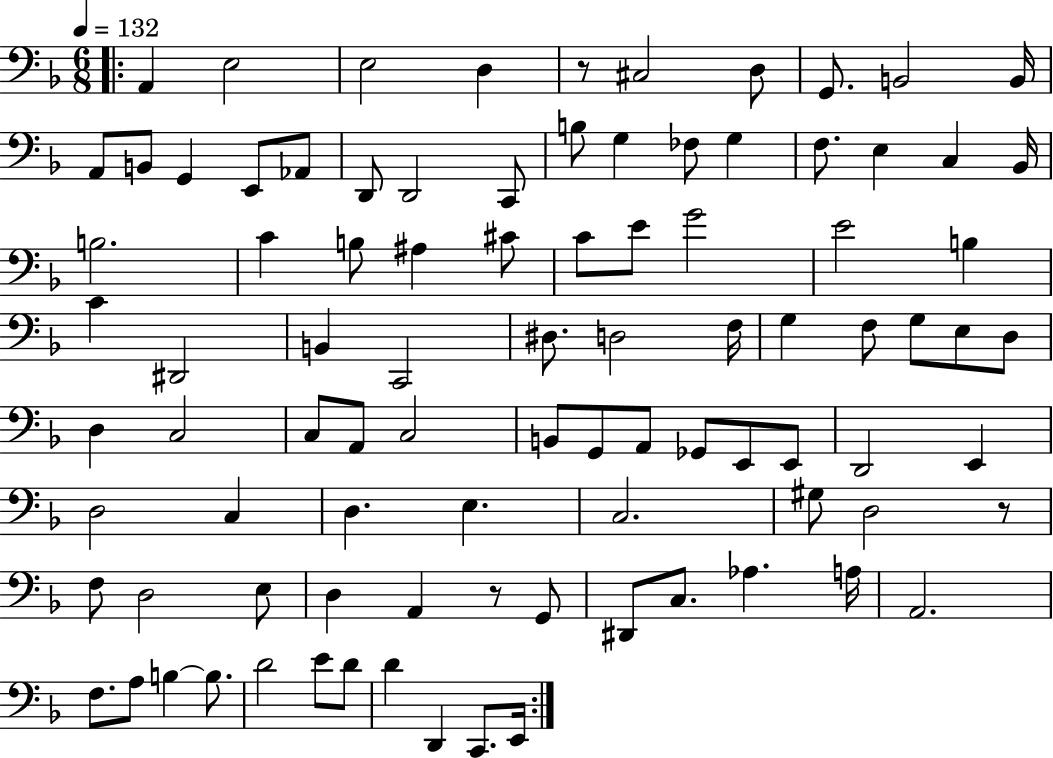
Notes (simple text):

A2/q E3/h E3/h D3/q R/e C#3/h D3/e G2/e. B2/h B2/s A2/e B2/e G2/q E2/e Ab2/e D2/e D2/h C2/e B3/e G3/q Fb3/e G3/q F3/e. E3/q C3/q Bb2/s B3/h. C4/q B3/e A#3/q C#4/e C4/e E4/e G4/h E4/h B3/q C4/q D#2/h B2/q C2/h D#3/e. D3/h F3/s G3/q F3/e G3/e E3/e D3/e D3/q C3/h C3/e A2/e C3/h B2/e G2/e A2/e Gb2/e E2/e E2/e D2/h E2/q D3/h C3/q D3/q. E3/q. C3/h. G#3/e D3/h R/e F3/e D3/h E3/e D3/q A2/q R/e G2/e D#2/e C3/e. Ab3/q. A3/s A2/h. F3/e. A3/e B3/q B3/e. D4/h E4/e D4/e D4/q D2/q C2/e. E2/s